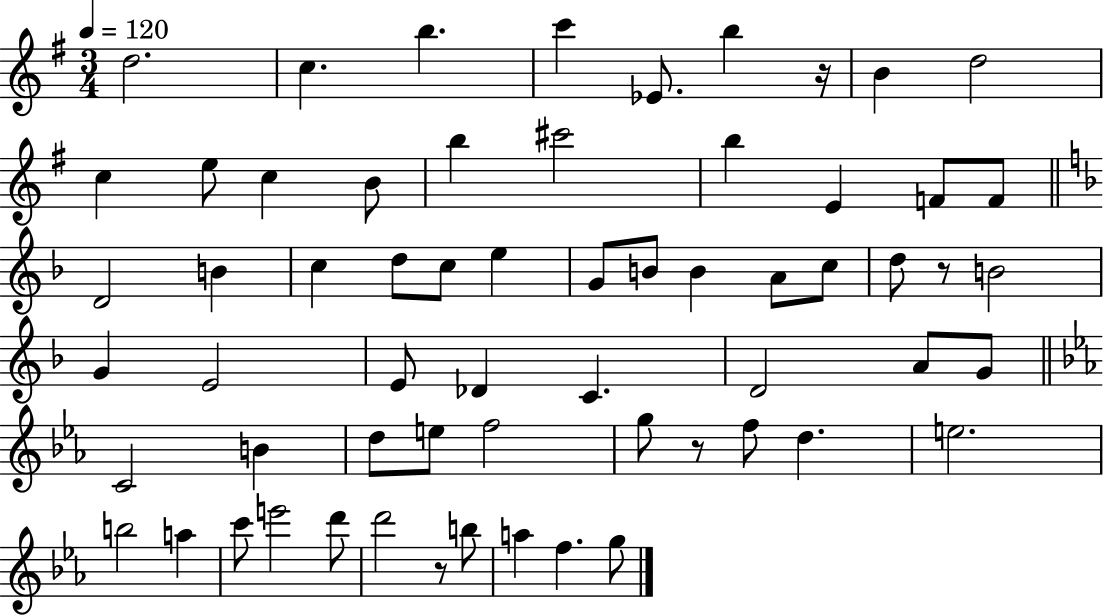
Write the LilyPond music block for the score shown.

{
  \clef treble
  \numericTimeSignature
  \time 3/4
  \key g \major
  \tempo 4 = 120
  d''2. | c''4. b''4. | c'''4 ees'8. b''4 r16 | b'4 d''2 | \break c''4 e''8 c''4 b'8 | b''4 cis'''2 | b''4 e'4 f'8 f'8 | \bar "||" \break \key f \major d'2 b'4 | c''4 d''8 c''8 e''4 | g'8 b'8 b'4 a'8 c''8 | d''8 r8 b'2 | \break g'4 e'2 | e'8 des'4 c'4. | d'2 a'8 g'8 | \bar "||" \break \key c \minor c'2 b'4 | d''8 e''8 f''2 | g''8 r8 f''8 d''4. | e''2. | \break b''2 a''4 | c'''8 e'''2 d'''8 | d'''2 r8 b''8 | a''4 f''4. g''8 | \break \bar "|."
}